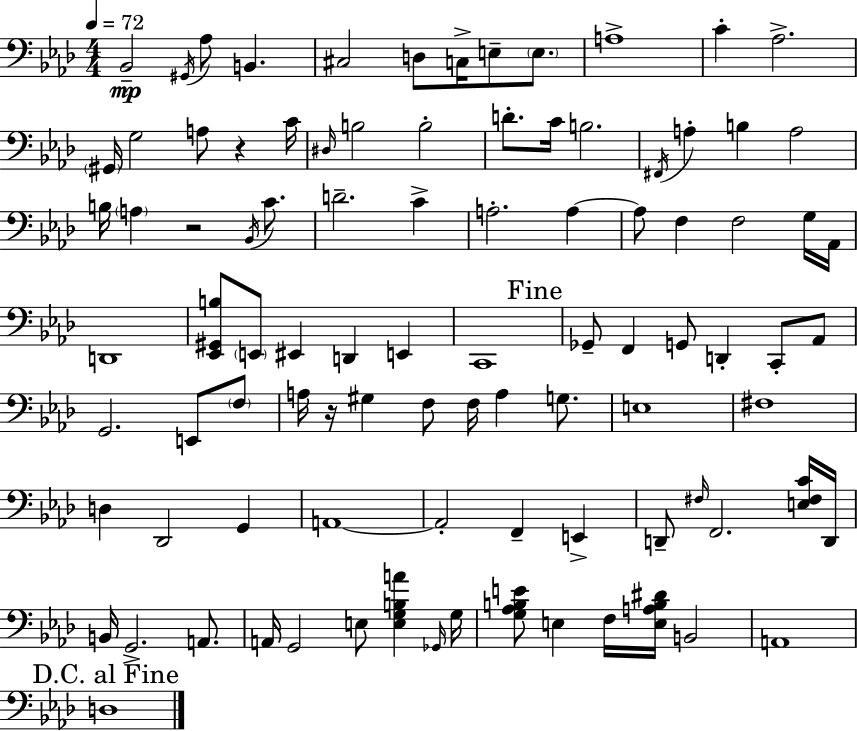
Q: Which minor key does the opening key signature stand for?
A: F minor